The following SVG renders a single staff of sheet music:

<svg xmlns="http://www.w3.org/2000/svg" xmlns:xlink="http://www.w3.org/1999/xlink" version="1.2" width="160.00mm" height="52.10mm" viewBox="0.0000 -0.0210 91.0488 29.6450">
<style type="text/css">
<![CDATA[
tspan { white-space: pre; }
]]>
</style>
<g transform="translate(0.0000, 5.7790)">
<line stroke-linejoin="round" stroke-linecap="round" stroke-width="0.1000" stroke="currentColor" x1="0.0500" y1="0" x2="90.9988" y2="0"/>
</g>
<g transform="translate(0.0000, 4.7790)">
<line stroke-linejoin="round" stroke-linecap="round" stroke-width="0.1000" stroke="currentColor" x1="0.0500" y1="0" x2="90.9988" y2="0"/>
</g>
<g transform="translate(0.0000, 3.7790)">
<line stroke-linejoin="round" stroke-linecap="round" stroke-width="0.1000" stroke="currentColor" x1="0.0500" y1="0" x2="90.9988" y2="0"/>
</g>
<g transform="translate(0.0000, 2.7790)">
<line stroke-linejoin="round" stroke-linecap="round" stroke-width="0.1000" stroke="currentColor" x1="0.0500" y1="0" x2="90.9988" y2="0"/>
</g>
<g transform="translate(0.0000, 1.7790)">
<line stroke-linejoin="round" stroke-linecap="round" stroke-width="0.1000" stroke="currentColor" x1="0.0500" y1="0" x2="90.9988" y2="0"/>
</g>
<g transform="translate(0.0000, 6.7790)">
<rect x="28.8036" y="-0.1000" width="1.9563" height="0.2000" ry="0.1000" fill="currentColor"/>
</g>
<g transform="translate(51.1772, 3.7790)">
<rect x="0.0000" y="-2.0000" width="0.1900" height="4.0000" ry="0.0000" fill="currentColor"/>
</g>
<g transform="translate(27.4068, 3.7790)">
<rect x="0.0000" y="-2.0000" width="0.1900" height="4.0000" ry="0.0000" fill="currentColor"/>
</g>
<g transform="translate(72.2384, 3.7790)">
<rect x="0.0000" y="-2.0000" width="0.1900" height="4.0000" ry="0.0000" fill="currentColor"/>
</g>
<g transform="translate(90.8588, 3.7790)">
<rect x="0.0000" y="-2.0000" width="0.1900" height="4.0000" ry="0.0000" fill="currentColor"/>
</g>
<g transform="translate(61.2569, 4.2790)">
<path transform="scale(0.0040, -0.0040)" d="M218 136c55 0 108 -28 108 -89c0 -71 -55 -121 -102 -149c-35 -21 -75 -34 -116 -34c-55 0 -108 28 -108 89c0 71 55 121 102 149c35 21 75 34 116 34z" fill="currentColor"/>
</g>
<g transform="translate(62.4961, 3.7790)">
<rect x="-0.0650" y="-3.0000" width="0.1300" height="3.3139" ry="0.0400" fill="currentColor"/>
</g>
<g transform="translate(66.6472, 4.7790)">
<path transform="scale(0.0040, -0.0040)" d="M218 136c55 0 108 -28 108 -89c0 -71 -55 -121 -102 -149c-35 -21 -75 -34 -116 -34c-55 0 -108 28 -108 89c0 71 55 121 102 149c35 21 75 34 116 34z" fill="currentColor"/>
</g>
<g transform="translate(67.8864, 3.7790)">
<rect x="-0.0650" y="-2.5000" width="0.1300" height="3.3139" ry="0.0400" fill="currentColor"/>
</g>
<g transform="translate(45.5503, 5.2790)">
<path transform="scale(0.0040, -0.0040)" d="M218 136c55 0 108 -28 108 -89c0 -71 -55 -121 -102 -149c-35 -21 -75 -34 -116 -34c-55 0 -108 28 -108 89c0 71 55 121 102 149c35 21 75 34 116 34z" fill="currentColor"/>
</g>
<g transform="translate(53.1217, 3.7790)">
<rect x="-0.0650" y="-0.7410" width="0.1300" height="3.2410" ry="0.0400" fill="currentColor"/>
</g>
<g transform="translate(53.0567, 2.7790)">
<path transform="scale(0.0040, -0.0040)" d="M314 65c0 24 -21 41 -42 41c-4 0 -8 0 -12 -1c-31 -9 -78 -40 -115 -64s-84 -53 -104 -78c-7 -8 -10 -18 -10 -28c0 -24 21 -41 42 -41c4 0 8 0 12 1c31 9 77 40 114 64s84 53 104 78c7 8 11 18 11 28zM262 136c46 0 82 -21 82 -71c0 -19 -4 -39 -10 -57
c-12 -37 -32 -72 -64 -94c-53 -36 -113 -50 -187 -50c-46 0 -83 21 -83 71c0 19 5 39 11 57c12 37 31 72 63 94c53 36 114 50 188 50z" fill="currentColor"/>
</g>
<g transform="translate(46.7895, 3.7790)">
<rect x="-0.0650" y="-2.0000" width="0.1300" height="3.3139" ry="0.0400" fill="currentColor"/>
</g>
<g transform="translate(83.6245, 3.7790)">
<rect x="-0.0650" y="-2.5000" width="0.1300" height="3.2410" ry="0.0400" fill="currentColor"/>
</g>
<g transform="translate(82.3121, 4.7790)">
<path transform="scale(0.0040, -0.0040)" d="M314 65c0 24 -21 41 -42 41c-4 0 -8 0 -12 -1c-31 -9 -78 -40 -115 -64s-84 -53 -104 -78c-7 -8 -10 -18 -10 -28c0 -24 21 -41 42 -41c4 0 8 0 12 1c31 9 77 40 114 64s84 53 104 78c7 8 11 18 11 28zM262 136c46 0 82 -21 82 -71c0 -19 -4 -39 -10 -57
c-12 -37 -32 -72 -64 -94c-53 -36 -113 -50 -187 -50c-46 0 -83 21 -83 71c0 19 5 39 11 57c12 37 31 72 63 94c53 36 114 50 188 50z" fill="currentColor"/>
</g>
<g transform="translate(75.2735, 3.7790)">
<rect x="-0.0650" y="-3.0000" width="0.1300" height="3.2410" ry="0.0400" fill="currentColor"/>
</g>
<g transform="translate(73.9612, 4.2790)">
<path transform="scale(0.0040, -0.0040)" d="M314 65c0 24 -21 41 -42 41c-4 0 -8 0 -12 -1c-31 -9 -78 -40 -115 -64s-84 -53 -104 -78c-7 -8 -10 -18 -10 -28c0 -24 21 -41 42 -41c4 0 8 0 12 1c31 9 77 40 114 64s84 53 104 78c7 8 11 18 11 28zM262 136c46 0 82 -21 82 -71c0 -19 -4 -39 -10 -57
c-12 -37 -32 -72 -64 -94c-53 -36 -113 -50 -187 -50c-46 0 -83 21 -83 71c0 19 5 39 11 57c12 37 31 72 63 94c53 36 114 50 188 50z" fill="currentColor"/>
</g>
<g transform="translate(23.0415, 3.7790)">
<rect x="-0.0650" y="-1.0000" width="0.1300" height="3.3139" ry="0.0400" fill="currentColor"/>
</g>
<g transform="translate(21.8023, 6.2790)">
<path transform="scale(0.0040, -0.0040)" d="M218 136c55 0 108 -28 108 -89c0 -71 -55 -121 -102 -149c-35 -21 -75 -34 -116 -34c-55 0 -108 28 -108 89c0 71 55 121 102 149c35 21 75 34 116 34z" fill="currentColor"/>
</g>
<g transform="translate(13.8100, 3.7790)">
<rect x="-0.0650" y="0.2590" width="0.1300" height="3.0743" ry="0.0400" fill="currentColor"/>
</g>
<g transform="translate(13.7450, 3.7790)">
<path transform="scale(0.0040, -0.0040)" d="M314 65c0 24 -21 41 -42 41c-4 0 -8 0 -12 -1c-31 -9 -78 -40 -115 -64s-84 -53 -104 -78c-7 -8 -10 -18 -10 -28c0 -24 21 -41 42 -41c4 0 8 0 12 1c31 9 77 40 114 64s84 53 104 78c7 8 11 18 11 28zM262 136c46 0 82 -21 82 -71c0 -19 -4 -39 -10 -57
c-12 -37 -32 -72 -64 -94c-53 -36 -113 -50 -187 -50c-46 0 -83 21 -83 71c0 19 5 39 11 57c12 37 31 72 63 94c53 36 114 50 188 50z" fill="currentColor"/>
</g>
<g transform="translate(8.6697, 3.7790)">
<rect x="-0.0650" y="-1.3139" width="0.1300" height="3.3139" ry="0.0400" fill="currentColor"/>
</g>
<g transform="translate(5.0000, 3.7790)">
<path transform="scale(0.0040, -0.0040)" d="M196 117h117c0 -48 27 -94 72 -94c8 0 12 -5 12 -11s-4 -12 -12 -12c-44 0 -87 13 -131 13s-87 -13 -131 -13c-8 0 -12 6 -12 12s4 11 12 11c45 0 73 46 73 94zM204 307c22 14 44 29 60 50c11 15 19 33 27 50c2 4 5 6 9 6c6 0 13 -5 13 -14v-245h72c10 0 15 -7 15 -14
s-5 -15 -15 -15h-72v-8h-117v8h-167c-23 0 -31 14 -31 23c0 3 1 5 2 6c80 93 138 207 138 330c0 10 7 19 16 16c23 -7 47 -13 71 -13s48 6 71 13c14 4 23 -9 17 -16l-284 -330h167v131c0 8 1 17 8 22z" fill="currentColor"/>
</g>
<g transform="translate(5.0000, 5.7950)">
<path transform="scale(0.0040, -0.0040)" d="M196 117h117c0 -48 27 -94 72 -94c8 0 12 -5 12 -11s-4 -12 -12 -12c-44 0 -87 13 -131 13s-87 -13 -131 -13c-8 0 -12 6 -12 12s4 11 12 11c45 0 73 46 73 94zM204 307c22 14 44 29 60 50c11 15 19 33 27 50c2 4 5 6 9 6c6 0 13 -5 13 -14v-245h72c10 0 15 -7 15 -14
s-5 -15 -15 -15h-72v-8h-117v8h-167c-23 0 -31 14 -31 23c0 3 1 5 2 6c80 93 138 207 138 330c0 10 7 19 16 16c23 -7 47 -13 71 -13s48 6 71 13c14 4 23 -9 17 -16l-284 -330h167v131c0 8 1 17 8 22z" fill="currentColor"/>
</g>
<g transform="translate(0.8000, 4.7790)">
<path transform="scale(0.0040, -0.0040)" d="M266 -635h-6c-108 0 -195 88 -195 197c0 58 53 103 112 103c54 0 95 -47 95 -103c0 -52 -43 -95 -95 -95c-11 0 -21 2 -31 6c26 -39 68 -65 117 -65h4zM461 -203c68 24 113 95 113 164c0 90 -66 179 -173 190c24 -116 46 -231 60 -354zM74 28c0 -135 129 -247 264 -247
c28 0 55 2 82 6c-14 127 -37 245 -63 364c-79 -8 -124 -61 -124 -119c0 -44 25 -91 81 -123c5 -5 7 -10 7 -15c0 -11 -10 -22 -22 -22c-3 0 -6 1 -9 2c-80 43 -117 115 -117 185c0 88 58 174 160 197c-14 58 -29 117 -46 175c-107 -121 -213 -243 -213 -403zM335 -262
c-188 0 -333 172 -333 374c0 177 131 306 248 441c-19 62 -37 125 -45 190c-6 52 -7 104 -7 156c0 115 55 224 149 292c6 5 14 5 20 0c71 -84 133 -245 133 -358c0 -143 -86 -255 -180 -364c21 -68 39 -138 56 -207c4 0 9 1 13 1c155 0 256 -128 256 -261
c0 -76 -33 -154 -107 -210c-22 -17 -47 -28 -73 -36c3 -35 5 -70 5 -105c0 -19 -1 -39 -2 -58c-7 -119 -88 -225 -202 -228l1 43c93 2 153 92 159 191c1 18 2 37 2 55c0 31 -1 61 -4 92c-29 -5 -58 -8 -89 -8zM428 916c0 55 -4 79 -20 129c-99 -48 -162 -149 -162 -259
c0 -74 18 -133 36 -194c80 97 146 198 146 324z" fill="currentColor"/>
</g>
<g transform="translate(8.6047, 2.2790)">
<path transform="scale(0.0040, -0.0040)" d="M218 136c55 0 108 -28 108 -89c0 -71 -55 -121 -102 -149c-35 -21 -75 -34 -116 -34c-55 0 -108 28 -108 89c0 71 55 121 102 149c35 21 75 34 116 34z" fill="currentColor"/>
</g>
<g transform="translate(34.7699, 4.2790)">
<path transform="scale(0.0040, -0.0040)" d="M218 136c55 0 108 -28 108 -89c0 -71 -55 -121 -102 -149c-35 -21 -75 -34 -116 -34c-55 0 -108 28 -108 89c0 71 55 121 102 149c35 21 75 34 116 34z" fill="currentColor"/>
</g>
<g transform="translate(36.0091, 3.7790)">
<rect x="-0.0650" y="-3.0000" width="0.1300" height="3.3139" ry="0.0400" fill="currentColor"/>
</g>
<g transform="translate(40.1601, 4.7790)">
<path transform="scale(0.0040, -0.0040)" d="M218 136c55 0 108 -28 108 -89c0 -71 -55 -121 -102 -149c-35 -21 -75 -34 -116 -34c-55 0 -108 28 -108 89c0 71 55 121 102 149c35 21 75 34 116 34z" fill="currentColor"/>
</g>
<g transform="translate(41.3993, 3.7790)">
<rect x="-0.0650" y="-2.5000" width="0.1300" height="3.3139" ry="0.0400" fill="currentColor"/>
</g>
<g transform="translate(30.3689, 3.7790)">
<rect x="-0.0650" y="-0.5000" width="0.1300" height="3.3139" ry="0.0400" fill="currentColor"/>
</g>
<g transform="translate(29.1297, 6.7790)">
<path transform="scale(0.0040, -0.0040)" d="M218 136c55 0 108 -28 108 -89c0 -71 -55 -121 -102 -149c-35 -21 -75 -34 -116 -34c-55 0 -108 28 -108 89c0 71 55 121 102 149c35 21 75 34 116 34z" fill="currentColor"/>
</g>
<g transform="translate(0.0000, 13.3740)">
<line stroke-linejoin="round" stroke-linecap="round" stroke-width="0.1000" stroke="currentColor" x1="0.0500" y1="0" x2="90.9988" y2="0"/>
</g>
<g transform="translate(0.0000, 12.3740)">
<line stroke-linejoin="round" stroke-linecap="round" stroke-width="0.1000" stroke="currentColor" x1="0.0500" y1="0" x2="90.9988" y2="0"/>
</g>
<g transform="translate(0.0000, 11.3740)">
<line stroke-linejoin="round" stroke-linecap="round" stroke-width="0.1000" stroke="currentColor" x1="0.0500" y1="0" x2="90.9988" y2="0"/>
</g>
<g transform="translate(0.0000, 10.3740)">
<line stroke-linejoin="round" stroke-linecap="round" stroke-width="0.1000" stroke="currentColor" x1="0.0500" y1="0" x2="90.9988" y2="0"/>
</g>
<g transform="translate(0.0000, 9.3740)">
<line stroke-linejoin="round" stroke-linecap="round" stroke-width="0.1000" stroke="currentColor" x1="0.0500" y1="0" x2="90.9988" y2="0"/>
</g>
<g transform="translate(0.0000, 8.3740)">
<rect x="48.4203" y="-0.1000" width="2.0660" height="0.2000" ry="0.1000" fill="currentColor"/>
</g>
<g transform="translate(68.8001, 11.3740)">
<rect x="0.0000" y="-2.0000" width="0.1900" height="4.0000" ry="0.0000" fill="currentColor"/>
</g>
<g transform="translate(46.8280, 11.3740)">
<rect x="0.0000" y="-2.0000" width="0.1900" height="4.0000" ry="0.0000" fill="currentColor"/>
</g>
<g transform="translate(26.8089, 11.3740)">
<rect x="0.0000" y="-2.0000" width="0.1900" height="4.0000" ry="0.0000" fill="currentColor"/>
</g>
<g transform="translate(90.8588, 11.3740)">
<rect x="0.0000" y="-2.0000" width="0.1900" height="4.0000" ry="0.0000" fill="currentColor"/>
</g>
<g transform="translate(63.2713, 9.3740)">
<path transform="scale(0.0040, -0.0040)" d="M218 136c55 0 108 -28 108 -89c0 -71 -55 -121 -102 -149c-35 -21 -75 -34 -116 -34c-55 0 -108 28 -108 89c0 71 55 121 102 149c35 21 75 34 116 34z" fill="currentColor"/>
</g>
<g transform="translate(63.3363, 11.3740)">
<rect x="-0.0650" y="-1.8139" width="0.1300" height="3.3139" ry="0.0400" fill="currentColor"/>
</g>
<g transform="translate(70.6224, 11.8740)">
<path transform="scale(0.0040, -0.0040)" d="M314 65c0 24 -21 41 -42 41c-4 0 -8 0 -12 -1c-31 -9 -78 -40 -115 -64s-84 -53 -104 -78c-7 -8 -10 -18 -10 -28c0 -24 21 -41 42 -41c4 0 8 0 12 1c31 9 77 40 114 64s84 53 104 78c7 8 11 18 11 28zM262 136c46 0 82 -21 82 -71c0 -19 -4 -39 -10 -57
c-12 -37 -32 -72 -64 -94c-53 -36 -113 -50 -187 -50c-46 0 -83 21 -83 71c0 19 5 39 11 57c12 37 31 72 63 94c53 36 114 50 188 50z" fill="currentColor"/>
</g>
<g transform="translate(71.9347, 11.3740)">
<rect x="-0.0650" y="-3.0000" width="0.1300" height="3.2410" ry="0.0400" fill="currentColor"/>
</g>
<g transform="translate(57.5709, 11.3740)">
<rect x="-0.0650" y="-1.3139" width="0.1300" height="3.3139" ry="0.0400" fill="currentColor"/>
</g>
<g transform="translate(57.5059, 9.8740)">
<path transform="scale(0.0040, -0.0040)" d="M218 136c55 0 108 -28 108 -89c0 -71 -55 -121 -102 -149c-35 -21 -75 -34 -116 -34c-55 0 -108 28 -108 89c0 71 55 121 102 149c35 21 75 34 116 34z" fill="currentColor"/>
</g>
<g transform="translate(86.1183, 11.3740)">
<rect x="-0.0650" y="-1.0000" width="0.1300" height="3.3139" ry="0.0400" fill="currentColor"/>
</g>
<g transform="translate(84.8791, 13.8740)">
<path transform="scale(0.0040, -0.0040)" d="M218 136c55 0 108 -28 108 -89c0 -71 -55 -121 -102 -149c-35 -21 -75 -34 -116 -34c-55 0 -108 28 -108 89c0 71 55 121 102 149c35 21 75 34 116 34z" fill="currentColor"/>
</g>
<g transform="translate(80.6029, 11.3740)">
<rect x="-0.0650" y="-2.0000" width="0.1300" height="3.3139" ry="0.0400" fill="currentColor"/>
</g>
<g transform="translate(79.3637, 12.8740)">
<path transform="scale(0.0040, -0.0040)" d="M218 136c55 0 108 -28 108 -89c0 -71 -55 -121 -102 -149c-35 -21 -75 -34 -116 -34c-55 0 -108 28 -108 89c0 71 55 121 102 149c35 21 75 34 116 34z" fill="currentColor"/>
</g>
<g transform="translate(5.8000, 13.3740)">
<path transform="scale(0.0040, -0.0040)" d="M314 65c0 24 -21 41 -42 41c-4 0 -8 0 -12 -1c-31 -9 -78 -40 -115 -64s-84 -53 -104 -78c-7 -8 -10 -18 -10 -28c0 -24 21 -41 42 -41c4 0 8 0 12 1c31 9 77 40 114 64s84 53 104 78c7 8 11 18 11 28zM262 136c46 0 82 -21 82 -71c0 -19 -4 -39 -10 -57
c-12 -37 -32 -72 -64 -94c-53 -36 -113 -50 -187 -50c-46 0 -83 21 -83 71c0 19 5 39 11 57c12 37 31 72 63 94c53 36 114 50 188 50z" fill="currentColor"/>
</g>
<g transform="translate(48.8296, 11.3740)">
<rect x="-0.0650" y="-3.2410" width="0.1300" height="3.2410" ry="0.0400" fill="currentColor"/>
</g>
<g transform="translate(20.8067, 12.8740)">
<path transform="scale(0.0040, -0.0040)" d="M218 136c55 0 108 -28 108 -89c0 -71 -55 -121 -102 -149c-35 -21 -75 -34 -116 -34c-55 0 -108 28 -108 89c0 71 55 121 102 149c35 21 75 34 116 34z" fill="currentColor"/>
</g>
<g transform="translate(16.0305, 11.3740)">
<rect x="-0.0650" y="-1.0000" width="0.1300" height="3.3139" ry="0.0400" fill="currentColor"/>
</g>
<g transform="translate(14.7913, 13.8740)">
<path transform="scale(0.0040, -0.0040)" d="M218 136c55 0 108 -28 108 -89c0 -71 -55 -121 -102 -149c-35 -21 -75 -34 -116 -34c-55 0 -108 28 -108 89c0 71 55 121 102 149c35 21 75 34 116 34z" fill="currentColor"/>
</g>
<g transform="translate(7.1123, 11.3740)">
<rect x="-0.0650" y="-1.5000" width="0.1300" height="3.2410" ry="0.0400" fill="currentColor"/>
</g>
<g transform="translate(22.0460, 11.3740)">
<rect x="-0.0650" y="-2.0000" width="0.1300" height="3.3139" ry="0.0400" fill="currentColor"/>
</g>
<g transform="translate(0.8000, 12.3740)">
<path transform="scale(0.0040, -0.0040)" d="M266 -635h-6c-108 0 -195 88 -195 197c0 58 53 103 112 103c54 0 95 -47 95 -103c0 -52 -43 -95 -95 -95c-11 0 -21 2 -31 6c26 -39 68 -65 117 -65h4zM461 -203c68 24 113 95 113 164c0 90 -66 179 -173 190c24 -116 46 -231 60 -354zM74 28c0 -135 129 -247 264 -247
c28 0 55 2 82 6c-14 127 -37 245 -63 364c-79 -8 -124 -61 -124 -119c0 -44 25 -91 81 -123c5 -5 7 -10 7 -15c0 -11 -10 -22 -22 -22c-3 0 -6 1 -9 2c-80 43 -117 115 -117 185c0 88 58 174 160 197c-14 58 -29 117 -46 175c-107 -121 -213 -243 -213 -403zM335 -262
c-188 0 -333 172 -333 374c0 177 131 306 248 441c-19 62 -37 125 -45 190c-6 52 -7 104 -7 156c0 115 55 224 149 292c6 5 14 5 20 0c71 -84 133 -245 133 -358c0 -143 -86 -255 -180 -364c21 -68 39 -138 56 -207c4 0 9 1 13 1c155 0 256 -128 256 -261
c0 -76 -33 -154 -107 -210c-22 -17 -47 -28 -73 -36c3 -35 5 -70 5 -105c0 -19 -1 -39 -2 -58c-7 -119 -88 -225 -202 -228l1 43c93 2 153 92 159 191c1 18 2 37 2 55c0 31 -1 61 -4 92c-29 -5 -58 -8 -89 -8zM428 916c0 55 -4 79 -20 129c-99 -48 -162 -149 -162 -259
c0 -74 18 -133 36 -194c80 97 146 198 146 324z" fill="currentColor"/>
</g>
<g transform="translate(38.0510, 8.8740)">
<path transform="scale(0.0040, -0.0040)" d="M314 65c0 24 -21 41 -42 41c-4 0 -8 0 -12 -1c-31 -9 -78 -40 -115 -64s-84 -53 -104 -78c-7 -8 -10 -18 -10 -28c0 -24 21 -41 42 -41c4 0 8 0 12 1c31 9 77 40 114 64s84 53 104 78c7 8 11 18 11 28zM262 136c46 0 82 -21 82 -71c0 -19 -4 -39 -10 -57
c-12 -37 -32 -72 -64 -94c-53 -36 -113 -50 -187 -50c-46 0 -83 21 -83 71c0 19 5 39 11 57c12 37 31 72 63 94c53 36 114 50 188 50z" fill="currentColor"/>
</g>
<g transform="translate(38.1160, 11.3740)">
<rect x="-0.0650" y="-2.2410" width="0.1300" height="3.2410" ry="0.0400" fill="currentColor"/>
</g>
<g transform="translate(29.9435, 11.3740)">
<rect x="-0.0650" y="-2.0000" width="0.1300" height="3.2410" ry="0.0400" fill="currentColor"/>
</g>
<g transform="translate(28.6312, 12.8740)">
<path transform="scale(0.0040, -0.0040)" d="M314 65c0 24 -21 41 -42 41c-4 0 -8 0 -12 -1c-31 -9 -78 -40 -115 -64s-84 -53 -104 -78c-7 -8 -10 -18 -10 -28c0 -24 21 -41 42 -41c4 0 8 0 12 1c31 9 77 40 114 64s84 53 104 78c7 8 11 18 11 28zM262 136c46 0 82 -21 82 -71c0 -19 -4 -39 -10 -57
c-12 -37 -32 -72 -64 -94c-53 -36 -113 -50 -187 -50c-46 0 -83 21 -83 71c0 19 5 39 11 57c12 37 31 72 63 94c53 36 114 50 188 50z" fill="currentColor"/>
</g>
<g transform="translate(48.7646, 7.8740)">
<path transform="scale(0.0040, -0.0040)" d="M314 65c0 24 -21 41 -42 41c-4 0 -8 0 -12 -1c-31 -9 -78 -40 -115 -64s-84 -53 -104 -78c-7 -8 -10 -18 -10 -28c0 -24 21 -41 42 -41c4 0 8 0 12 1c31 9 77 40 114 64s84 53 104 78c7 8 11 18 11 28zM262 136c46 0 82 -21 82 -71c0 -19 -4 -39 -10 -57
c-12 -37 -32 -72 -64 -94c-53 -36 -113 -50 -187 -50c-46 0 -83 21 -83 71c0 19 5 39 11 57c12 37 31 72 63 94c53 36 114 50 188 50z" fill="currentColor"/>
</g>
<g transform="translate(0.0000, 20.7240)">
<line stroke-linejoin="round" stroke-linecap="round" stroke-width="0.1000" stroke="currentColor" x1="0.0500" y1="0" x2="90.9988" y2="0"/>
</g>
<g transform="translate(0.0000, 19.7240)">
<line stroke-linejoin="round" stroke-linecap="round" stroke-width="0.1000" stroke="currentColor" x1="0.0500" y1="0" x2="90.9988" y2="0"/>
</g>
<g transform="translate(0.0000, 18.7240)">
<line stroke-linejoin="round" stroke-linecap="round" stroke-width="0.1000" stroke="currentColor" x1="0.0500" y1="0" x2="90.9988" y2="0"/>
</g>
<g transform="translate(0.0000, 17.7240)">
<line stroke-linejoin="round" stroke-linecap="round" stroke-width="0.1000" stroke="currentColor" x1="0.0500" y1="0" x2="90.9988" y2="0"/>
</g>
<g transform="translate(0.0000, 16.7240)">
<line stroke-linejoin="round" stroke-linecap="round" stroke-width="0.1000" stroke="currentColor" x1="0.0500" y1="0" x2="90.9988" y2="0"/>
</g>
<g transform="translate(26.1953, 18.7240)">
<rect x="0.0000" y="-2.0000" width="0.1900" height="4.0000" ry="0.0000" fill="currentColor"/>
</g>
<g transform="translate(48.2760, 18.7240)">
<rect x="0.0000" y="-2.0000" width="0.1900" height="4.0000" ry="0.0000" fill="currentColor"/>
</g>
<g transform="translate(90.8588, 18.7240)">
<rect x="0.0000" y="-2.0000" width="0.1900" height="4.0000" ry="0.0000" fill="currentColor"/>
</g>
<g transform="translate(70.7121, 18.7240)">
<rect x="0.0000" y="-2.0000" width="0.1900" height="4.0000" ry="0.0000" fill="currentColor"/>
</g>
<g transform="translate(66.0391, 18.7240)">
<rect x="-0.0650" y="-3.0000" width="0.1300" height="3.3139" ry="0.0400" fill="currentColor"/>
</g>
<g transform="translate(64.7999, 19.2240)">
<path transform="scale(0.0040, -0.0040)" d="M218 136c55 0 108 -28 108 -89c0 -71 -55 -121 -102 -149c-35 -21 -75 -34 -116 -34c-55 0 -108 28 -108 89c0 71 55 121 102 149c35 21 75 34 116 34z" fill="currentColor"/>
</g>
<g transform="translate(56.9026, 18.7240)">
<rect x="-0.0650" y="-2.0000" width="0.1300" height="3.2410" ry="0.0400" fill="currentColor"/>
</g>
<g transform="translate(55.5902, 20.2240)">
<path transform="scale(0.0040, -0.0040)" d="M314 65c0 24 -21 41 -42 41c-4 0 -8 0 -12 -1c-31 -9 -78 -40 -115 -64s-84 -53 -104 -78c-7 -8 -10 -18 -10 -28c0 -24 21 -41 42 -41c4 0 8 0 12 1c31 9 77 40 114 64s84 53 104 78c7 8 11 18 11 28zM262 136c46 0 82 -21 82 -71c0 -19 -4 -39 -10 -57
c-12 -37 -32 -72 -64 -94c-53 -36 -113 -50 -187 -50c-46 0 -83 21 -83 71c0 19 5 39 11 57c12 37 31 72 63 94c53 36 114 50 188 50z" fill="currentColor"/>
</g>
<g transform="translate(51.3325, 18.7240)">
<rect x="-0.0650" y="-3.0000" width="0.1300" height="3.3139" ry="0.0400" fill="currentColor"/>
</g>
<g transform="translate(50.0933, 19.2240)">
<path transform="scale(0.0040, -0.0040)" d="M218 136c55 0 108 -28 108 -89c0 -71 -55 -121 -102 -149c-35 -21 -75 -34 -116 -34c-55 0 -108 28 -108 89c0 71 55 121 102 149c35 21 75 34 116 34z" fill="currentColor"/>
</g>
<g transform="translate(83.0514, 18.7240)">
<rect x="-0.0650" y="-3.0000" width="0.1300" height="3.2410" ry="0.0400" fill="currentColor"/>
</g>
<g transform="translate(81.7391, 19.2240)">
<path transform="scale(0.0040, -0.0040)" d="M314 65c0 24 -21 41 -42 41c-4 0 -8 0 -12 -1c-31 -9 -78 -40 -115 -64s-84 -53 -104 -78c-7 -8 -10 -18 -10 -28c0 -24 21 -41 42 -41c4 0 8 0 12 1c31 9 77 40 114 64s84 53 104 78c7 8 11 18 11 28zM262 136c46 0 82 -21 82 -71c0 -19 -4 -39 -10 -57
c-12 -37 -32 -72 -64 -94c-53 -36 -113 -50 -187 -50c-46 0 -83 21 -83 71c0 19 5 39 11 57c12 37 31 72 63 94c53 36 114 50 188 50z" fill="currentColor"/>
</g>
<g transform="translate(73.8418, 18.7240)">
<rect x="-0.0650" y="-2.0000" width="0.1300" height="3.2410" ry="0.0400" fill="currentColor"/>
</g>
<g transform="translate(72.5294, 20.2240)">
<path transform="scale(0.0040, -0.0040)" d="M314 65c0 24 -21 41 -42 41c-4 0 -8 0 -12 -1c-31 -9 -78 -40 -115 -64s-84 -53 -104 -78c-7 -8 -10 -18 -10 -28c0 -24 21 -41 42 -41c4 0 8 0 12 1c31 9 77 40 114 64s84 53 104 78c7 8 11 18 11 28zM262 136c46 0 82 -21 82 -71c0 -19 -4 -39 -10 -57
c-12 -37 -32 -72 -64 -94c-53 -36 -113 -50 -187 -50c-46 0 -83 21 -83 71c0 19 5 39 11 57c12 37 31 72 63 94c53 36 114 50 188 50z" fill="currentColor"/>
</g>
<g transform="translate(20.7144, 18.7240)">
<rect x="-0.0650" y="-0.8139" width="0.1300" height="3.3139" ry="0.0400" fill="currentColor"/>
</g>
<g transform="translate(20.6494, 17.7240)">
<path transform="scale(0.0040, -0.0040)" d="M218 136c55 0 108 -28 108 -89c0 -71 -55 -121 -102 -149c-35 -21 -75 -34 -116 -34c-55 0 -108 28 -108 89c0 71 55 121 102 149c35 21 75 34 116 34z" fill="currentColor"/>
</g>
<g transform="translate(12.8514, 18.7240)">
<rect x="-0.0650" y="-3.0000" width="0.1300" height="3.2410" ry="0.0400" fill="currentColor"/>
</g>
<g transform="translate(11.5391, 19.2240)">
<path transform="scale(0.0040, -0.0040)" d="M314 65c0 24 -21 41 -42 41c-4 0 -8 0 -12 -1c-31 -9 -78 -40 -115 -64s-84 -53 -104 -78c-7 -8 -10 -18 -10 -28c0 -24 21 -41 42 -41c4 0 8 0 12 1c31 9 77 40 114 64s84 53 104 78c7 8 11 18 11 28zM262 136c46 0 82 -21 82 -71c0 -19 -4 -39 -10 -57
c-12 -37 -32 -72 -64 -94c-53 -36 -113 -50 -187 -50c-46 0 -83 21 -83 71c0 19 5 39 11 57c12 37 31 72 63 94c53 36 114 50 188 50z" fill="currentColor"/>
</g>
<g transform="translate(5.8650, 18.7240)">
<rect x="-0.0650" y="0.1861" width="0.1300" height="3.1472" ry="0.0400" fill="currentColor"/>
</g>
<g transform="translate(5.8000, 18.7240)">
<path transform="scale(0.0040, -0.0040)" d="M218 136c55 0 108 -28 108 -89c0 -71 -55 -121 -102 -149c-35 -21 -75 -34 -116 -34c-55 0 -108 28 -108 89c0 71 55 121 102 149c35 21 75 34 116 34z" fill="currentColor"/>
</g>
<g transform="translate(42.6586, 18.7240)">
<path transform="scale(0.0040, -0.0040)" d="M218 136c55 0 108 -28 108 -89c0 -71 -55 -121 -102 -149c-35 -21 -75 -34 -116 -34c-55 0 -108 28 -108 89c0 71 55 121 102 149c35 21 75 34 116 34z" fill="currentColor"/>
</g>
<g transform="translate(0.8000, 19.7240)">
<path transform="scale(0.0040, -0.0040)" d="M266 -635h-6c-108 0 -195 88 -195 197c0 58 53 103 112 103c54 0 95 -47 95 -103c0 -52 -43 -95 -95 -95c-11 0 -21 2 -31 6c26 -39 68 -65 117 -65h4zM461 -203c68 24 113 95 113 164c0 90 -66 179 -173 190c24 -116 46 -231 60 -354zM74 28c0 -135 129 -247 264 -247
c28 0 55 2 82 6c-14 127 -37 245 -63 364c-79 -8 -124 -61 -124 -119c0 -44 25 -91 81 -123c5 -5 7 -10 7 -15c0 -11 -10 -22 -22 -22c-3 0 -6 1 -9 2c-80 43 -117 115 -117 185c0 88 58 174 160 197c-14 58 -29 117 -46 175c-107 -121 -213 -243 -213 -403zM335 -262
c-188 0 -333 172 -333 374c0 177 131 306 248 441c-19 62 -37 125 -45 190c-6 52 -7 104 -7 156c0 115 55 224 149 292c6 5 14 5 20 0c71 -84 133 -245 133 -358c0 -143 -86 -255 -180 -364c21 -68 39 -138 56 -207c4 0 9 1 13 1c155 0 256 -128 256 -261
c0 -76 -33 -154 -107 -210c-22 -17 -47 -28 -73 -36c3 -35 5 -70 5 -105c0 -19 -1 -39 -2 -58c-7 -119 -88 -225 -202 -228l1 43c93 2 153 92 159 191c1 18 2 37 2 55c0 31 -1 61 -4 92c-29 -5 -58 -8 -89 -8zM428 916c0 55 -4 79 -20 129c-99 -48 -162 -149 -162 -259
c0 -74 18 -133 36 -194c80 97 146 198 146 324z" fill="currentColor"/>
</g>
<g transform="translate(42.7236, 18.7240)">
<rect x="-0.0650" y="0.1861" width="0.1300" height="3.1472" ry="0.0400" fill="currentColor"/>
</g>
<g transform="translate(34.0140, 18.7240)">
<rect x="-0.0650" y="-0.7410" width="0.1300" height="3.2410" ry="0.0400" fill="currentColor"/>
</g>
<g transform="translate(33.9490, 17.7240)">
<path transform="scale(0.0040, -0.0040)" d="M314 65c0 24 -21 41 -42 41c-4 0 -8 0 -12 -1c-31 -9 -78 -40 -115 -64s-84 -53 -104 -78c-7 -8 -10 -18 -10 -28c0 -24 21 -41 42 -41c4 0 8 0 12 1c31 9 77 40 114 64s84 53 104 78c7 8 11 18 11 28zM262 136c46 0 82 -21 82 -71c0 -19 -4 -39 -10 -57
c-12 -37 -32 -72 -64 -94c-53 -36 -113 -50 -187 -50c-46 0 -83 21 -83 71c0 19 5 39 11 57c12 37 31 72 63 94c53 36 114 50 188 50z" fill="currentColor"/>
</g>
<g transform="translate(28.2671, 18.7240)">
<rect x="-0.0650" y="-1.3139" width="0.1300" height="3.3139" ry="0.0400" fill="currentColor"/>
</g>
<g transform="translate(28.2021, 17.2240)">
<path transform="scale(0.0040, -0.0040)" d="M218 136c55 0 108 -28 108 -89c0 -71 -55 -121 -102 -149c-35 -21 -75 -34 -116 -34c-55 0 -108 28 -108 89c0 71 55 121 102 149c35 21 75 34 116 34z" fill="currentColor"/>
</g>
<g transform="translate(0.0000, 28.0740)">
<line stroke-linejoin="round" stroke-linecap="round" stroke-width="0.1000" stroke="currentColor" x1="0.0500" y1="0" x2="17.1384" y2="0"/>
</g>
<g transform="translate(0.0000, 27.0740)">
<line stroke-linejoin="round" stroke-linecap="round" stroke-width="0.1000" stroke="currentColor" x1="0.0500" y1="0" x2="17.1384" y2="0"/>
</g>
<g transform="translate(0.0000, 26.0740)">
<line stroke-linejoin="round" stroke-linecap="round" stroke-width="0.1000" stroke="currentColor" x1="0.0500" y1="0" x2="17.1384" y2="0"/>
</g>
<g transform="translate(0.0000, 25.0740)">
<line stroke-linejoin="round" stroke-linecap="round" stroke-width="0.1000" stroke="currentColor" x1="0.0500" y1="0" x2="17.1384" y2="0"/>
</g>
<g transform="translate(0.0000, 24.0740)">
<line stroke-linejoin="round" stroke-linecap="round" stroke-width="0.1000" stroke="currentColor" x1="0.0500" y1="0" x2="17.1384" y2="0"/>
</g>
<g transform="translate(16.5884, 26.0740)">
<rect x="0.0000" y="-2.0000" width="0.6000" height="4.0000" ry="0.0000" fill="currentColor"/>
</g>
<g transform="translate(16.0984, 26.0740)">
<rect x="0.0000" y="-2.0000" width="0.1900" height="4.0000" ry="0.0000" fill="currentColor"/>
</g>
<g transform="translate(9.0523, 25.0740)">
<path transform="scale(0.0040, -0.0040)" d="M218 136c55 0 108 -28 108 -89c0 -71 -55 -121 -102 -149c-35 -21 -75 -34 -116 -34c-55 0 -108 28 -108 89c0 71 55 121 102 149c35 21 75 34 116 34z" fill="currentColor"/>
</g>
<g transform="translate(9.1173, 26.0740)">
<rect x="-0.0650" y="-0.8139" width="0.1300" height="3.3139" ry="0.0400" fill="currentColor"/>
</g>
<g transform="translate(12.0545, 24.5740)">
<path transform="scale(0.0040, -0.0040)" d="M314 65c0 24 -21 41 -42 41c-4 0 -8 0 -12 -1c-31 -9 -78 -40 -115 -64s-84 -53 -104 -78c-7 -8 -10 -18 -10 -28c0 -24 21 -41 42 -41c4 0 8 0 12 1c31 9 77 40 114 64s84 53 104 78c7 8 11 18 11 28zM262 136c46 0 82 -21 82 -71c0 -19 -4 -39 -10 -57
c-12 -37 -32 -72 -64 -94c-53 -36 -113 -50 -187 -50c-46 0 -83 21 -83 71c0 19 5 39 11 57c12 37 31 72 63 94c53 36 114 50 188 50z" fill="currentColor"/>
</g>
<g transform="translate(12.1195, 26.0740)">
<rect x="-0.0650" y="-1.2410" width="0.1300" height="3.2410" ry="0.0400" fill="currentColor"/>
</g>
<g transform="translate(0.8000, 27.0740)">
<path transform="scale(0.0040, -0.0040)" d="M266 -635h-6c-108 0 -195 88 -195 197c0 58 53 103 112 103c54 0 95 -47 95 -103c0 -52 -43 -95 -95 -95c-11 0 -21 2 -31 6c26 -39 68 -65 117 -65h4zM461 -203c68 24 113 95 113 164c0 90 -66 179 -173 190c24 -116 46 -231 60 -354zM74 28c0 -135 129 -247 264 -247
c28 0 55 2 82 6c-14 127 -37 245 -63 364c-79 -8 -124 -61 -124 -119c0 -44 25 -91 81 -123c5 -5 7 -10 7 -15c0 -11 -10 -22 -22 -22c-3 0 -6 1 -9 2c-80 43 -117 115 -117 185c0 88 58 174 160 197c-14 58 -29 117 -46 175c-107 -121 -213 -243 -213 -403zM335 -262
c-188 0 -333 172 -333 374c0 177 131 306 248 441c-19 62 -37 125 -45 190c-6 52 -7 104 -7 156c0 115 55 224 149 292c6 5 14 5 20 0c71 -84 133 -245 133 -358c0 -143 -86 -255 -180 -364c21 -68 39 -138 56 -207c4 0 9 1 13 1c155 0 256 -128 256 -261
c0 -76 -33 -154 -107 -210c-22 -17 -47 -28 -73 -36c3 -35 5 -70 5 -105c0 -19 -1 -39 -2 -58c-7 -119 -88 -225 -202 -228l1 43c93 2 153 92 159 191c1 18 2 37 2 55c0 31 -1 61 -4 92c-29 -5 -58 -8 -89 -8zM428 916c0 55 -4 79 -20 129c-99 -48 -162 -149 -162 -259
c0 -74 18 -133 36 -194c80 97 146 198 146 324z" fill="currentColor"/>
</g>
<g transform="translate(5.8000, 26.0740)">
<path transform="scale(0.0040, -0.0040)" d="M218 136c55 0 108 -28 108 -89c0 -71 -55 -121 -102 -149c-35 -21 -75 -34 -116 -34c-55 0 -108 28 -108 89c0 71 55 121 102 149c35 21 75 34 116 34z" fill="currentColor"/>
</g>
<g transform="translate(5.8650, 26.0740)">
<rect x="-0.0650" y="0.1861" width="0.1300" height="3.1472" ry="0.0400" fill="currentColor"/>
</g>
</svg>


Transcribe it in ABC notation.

X:1
T:
M:4/4
L:1/8
K:C
e2 B4 D2 | C2 A2 G2 F2 | d4 A2 G2 | A4 G4 |
E4 D2 F2 | F4 g4 | b4 e2 f2 | A4 F2 D2 |
B2 A4 d2 | e2 d4 B2 | A2 F4 A2 | F4 A4 |
B2 d2 e4 |]